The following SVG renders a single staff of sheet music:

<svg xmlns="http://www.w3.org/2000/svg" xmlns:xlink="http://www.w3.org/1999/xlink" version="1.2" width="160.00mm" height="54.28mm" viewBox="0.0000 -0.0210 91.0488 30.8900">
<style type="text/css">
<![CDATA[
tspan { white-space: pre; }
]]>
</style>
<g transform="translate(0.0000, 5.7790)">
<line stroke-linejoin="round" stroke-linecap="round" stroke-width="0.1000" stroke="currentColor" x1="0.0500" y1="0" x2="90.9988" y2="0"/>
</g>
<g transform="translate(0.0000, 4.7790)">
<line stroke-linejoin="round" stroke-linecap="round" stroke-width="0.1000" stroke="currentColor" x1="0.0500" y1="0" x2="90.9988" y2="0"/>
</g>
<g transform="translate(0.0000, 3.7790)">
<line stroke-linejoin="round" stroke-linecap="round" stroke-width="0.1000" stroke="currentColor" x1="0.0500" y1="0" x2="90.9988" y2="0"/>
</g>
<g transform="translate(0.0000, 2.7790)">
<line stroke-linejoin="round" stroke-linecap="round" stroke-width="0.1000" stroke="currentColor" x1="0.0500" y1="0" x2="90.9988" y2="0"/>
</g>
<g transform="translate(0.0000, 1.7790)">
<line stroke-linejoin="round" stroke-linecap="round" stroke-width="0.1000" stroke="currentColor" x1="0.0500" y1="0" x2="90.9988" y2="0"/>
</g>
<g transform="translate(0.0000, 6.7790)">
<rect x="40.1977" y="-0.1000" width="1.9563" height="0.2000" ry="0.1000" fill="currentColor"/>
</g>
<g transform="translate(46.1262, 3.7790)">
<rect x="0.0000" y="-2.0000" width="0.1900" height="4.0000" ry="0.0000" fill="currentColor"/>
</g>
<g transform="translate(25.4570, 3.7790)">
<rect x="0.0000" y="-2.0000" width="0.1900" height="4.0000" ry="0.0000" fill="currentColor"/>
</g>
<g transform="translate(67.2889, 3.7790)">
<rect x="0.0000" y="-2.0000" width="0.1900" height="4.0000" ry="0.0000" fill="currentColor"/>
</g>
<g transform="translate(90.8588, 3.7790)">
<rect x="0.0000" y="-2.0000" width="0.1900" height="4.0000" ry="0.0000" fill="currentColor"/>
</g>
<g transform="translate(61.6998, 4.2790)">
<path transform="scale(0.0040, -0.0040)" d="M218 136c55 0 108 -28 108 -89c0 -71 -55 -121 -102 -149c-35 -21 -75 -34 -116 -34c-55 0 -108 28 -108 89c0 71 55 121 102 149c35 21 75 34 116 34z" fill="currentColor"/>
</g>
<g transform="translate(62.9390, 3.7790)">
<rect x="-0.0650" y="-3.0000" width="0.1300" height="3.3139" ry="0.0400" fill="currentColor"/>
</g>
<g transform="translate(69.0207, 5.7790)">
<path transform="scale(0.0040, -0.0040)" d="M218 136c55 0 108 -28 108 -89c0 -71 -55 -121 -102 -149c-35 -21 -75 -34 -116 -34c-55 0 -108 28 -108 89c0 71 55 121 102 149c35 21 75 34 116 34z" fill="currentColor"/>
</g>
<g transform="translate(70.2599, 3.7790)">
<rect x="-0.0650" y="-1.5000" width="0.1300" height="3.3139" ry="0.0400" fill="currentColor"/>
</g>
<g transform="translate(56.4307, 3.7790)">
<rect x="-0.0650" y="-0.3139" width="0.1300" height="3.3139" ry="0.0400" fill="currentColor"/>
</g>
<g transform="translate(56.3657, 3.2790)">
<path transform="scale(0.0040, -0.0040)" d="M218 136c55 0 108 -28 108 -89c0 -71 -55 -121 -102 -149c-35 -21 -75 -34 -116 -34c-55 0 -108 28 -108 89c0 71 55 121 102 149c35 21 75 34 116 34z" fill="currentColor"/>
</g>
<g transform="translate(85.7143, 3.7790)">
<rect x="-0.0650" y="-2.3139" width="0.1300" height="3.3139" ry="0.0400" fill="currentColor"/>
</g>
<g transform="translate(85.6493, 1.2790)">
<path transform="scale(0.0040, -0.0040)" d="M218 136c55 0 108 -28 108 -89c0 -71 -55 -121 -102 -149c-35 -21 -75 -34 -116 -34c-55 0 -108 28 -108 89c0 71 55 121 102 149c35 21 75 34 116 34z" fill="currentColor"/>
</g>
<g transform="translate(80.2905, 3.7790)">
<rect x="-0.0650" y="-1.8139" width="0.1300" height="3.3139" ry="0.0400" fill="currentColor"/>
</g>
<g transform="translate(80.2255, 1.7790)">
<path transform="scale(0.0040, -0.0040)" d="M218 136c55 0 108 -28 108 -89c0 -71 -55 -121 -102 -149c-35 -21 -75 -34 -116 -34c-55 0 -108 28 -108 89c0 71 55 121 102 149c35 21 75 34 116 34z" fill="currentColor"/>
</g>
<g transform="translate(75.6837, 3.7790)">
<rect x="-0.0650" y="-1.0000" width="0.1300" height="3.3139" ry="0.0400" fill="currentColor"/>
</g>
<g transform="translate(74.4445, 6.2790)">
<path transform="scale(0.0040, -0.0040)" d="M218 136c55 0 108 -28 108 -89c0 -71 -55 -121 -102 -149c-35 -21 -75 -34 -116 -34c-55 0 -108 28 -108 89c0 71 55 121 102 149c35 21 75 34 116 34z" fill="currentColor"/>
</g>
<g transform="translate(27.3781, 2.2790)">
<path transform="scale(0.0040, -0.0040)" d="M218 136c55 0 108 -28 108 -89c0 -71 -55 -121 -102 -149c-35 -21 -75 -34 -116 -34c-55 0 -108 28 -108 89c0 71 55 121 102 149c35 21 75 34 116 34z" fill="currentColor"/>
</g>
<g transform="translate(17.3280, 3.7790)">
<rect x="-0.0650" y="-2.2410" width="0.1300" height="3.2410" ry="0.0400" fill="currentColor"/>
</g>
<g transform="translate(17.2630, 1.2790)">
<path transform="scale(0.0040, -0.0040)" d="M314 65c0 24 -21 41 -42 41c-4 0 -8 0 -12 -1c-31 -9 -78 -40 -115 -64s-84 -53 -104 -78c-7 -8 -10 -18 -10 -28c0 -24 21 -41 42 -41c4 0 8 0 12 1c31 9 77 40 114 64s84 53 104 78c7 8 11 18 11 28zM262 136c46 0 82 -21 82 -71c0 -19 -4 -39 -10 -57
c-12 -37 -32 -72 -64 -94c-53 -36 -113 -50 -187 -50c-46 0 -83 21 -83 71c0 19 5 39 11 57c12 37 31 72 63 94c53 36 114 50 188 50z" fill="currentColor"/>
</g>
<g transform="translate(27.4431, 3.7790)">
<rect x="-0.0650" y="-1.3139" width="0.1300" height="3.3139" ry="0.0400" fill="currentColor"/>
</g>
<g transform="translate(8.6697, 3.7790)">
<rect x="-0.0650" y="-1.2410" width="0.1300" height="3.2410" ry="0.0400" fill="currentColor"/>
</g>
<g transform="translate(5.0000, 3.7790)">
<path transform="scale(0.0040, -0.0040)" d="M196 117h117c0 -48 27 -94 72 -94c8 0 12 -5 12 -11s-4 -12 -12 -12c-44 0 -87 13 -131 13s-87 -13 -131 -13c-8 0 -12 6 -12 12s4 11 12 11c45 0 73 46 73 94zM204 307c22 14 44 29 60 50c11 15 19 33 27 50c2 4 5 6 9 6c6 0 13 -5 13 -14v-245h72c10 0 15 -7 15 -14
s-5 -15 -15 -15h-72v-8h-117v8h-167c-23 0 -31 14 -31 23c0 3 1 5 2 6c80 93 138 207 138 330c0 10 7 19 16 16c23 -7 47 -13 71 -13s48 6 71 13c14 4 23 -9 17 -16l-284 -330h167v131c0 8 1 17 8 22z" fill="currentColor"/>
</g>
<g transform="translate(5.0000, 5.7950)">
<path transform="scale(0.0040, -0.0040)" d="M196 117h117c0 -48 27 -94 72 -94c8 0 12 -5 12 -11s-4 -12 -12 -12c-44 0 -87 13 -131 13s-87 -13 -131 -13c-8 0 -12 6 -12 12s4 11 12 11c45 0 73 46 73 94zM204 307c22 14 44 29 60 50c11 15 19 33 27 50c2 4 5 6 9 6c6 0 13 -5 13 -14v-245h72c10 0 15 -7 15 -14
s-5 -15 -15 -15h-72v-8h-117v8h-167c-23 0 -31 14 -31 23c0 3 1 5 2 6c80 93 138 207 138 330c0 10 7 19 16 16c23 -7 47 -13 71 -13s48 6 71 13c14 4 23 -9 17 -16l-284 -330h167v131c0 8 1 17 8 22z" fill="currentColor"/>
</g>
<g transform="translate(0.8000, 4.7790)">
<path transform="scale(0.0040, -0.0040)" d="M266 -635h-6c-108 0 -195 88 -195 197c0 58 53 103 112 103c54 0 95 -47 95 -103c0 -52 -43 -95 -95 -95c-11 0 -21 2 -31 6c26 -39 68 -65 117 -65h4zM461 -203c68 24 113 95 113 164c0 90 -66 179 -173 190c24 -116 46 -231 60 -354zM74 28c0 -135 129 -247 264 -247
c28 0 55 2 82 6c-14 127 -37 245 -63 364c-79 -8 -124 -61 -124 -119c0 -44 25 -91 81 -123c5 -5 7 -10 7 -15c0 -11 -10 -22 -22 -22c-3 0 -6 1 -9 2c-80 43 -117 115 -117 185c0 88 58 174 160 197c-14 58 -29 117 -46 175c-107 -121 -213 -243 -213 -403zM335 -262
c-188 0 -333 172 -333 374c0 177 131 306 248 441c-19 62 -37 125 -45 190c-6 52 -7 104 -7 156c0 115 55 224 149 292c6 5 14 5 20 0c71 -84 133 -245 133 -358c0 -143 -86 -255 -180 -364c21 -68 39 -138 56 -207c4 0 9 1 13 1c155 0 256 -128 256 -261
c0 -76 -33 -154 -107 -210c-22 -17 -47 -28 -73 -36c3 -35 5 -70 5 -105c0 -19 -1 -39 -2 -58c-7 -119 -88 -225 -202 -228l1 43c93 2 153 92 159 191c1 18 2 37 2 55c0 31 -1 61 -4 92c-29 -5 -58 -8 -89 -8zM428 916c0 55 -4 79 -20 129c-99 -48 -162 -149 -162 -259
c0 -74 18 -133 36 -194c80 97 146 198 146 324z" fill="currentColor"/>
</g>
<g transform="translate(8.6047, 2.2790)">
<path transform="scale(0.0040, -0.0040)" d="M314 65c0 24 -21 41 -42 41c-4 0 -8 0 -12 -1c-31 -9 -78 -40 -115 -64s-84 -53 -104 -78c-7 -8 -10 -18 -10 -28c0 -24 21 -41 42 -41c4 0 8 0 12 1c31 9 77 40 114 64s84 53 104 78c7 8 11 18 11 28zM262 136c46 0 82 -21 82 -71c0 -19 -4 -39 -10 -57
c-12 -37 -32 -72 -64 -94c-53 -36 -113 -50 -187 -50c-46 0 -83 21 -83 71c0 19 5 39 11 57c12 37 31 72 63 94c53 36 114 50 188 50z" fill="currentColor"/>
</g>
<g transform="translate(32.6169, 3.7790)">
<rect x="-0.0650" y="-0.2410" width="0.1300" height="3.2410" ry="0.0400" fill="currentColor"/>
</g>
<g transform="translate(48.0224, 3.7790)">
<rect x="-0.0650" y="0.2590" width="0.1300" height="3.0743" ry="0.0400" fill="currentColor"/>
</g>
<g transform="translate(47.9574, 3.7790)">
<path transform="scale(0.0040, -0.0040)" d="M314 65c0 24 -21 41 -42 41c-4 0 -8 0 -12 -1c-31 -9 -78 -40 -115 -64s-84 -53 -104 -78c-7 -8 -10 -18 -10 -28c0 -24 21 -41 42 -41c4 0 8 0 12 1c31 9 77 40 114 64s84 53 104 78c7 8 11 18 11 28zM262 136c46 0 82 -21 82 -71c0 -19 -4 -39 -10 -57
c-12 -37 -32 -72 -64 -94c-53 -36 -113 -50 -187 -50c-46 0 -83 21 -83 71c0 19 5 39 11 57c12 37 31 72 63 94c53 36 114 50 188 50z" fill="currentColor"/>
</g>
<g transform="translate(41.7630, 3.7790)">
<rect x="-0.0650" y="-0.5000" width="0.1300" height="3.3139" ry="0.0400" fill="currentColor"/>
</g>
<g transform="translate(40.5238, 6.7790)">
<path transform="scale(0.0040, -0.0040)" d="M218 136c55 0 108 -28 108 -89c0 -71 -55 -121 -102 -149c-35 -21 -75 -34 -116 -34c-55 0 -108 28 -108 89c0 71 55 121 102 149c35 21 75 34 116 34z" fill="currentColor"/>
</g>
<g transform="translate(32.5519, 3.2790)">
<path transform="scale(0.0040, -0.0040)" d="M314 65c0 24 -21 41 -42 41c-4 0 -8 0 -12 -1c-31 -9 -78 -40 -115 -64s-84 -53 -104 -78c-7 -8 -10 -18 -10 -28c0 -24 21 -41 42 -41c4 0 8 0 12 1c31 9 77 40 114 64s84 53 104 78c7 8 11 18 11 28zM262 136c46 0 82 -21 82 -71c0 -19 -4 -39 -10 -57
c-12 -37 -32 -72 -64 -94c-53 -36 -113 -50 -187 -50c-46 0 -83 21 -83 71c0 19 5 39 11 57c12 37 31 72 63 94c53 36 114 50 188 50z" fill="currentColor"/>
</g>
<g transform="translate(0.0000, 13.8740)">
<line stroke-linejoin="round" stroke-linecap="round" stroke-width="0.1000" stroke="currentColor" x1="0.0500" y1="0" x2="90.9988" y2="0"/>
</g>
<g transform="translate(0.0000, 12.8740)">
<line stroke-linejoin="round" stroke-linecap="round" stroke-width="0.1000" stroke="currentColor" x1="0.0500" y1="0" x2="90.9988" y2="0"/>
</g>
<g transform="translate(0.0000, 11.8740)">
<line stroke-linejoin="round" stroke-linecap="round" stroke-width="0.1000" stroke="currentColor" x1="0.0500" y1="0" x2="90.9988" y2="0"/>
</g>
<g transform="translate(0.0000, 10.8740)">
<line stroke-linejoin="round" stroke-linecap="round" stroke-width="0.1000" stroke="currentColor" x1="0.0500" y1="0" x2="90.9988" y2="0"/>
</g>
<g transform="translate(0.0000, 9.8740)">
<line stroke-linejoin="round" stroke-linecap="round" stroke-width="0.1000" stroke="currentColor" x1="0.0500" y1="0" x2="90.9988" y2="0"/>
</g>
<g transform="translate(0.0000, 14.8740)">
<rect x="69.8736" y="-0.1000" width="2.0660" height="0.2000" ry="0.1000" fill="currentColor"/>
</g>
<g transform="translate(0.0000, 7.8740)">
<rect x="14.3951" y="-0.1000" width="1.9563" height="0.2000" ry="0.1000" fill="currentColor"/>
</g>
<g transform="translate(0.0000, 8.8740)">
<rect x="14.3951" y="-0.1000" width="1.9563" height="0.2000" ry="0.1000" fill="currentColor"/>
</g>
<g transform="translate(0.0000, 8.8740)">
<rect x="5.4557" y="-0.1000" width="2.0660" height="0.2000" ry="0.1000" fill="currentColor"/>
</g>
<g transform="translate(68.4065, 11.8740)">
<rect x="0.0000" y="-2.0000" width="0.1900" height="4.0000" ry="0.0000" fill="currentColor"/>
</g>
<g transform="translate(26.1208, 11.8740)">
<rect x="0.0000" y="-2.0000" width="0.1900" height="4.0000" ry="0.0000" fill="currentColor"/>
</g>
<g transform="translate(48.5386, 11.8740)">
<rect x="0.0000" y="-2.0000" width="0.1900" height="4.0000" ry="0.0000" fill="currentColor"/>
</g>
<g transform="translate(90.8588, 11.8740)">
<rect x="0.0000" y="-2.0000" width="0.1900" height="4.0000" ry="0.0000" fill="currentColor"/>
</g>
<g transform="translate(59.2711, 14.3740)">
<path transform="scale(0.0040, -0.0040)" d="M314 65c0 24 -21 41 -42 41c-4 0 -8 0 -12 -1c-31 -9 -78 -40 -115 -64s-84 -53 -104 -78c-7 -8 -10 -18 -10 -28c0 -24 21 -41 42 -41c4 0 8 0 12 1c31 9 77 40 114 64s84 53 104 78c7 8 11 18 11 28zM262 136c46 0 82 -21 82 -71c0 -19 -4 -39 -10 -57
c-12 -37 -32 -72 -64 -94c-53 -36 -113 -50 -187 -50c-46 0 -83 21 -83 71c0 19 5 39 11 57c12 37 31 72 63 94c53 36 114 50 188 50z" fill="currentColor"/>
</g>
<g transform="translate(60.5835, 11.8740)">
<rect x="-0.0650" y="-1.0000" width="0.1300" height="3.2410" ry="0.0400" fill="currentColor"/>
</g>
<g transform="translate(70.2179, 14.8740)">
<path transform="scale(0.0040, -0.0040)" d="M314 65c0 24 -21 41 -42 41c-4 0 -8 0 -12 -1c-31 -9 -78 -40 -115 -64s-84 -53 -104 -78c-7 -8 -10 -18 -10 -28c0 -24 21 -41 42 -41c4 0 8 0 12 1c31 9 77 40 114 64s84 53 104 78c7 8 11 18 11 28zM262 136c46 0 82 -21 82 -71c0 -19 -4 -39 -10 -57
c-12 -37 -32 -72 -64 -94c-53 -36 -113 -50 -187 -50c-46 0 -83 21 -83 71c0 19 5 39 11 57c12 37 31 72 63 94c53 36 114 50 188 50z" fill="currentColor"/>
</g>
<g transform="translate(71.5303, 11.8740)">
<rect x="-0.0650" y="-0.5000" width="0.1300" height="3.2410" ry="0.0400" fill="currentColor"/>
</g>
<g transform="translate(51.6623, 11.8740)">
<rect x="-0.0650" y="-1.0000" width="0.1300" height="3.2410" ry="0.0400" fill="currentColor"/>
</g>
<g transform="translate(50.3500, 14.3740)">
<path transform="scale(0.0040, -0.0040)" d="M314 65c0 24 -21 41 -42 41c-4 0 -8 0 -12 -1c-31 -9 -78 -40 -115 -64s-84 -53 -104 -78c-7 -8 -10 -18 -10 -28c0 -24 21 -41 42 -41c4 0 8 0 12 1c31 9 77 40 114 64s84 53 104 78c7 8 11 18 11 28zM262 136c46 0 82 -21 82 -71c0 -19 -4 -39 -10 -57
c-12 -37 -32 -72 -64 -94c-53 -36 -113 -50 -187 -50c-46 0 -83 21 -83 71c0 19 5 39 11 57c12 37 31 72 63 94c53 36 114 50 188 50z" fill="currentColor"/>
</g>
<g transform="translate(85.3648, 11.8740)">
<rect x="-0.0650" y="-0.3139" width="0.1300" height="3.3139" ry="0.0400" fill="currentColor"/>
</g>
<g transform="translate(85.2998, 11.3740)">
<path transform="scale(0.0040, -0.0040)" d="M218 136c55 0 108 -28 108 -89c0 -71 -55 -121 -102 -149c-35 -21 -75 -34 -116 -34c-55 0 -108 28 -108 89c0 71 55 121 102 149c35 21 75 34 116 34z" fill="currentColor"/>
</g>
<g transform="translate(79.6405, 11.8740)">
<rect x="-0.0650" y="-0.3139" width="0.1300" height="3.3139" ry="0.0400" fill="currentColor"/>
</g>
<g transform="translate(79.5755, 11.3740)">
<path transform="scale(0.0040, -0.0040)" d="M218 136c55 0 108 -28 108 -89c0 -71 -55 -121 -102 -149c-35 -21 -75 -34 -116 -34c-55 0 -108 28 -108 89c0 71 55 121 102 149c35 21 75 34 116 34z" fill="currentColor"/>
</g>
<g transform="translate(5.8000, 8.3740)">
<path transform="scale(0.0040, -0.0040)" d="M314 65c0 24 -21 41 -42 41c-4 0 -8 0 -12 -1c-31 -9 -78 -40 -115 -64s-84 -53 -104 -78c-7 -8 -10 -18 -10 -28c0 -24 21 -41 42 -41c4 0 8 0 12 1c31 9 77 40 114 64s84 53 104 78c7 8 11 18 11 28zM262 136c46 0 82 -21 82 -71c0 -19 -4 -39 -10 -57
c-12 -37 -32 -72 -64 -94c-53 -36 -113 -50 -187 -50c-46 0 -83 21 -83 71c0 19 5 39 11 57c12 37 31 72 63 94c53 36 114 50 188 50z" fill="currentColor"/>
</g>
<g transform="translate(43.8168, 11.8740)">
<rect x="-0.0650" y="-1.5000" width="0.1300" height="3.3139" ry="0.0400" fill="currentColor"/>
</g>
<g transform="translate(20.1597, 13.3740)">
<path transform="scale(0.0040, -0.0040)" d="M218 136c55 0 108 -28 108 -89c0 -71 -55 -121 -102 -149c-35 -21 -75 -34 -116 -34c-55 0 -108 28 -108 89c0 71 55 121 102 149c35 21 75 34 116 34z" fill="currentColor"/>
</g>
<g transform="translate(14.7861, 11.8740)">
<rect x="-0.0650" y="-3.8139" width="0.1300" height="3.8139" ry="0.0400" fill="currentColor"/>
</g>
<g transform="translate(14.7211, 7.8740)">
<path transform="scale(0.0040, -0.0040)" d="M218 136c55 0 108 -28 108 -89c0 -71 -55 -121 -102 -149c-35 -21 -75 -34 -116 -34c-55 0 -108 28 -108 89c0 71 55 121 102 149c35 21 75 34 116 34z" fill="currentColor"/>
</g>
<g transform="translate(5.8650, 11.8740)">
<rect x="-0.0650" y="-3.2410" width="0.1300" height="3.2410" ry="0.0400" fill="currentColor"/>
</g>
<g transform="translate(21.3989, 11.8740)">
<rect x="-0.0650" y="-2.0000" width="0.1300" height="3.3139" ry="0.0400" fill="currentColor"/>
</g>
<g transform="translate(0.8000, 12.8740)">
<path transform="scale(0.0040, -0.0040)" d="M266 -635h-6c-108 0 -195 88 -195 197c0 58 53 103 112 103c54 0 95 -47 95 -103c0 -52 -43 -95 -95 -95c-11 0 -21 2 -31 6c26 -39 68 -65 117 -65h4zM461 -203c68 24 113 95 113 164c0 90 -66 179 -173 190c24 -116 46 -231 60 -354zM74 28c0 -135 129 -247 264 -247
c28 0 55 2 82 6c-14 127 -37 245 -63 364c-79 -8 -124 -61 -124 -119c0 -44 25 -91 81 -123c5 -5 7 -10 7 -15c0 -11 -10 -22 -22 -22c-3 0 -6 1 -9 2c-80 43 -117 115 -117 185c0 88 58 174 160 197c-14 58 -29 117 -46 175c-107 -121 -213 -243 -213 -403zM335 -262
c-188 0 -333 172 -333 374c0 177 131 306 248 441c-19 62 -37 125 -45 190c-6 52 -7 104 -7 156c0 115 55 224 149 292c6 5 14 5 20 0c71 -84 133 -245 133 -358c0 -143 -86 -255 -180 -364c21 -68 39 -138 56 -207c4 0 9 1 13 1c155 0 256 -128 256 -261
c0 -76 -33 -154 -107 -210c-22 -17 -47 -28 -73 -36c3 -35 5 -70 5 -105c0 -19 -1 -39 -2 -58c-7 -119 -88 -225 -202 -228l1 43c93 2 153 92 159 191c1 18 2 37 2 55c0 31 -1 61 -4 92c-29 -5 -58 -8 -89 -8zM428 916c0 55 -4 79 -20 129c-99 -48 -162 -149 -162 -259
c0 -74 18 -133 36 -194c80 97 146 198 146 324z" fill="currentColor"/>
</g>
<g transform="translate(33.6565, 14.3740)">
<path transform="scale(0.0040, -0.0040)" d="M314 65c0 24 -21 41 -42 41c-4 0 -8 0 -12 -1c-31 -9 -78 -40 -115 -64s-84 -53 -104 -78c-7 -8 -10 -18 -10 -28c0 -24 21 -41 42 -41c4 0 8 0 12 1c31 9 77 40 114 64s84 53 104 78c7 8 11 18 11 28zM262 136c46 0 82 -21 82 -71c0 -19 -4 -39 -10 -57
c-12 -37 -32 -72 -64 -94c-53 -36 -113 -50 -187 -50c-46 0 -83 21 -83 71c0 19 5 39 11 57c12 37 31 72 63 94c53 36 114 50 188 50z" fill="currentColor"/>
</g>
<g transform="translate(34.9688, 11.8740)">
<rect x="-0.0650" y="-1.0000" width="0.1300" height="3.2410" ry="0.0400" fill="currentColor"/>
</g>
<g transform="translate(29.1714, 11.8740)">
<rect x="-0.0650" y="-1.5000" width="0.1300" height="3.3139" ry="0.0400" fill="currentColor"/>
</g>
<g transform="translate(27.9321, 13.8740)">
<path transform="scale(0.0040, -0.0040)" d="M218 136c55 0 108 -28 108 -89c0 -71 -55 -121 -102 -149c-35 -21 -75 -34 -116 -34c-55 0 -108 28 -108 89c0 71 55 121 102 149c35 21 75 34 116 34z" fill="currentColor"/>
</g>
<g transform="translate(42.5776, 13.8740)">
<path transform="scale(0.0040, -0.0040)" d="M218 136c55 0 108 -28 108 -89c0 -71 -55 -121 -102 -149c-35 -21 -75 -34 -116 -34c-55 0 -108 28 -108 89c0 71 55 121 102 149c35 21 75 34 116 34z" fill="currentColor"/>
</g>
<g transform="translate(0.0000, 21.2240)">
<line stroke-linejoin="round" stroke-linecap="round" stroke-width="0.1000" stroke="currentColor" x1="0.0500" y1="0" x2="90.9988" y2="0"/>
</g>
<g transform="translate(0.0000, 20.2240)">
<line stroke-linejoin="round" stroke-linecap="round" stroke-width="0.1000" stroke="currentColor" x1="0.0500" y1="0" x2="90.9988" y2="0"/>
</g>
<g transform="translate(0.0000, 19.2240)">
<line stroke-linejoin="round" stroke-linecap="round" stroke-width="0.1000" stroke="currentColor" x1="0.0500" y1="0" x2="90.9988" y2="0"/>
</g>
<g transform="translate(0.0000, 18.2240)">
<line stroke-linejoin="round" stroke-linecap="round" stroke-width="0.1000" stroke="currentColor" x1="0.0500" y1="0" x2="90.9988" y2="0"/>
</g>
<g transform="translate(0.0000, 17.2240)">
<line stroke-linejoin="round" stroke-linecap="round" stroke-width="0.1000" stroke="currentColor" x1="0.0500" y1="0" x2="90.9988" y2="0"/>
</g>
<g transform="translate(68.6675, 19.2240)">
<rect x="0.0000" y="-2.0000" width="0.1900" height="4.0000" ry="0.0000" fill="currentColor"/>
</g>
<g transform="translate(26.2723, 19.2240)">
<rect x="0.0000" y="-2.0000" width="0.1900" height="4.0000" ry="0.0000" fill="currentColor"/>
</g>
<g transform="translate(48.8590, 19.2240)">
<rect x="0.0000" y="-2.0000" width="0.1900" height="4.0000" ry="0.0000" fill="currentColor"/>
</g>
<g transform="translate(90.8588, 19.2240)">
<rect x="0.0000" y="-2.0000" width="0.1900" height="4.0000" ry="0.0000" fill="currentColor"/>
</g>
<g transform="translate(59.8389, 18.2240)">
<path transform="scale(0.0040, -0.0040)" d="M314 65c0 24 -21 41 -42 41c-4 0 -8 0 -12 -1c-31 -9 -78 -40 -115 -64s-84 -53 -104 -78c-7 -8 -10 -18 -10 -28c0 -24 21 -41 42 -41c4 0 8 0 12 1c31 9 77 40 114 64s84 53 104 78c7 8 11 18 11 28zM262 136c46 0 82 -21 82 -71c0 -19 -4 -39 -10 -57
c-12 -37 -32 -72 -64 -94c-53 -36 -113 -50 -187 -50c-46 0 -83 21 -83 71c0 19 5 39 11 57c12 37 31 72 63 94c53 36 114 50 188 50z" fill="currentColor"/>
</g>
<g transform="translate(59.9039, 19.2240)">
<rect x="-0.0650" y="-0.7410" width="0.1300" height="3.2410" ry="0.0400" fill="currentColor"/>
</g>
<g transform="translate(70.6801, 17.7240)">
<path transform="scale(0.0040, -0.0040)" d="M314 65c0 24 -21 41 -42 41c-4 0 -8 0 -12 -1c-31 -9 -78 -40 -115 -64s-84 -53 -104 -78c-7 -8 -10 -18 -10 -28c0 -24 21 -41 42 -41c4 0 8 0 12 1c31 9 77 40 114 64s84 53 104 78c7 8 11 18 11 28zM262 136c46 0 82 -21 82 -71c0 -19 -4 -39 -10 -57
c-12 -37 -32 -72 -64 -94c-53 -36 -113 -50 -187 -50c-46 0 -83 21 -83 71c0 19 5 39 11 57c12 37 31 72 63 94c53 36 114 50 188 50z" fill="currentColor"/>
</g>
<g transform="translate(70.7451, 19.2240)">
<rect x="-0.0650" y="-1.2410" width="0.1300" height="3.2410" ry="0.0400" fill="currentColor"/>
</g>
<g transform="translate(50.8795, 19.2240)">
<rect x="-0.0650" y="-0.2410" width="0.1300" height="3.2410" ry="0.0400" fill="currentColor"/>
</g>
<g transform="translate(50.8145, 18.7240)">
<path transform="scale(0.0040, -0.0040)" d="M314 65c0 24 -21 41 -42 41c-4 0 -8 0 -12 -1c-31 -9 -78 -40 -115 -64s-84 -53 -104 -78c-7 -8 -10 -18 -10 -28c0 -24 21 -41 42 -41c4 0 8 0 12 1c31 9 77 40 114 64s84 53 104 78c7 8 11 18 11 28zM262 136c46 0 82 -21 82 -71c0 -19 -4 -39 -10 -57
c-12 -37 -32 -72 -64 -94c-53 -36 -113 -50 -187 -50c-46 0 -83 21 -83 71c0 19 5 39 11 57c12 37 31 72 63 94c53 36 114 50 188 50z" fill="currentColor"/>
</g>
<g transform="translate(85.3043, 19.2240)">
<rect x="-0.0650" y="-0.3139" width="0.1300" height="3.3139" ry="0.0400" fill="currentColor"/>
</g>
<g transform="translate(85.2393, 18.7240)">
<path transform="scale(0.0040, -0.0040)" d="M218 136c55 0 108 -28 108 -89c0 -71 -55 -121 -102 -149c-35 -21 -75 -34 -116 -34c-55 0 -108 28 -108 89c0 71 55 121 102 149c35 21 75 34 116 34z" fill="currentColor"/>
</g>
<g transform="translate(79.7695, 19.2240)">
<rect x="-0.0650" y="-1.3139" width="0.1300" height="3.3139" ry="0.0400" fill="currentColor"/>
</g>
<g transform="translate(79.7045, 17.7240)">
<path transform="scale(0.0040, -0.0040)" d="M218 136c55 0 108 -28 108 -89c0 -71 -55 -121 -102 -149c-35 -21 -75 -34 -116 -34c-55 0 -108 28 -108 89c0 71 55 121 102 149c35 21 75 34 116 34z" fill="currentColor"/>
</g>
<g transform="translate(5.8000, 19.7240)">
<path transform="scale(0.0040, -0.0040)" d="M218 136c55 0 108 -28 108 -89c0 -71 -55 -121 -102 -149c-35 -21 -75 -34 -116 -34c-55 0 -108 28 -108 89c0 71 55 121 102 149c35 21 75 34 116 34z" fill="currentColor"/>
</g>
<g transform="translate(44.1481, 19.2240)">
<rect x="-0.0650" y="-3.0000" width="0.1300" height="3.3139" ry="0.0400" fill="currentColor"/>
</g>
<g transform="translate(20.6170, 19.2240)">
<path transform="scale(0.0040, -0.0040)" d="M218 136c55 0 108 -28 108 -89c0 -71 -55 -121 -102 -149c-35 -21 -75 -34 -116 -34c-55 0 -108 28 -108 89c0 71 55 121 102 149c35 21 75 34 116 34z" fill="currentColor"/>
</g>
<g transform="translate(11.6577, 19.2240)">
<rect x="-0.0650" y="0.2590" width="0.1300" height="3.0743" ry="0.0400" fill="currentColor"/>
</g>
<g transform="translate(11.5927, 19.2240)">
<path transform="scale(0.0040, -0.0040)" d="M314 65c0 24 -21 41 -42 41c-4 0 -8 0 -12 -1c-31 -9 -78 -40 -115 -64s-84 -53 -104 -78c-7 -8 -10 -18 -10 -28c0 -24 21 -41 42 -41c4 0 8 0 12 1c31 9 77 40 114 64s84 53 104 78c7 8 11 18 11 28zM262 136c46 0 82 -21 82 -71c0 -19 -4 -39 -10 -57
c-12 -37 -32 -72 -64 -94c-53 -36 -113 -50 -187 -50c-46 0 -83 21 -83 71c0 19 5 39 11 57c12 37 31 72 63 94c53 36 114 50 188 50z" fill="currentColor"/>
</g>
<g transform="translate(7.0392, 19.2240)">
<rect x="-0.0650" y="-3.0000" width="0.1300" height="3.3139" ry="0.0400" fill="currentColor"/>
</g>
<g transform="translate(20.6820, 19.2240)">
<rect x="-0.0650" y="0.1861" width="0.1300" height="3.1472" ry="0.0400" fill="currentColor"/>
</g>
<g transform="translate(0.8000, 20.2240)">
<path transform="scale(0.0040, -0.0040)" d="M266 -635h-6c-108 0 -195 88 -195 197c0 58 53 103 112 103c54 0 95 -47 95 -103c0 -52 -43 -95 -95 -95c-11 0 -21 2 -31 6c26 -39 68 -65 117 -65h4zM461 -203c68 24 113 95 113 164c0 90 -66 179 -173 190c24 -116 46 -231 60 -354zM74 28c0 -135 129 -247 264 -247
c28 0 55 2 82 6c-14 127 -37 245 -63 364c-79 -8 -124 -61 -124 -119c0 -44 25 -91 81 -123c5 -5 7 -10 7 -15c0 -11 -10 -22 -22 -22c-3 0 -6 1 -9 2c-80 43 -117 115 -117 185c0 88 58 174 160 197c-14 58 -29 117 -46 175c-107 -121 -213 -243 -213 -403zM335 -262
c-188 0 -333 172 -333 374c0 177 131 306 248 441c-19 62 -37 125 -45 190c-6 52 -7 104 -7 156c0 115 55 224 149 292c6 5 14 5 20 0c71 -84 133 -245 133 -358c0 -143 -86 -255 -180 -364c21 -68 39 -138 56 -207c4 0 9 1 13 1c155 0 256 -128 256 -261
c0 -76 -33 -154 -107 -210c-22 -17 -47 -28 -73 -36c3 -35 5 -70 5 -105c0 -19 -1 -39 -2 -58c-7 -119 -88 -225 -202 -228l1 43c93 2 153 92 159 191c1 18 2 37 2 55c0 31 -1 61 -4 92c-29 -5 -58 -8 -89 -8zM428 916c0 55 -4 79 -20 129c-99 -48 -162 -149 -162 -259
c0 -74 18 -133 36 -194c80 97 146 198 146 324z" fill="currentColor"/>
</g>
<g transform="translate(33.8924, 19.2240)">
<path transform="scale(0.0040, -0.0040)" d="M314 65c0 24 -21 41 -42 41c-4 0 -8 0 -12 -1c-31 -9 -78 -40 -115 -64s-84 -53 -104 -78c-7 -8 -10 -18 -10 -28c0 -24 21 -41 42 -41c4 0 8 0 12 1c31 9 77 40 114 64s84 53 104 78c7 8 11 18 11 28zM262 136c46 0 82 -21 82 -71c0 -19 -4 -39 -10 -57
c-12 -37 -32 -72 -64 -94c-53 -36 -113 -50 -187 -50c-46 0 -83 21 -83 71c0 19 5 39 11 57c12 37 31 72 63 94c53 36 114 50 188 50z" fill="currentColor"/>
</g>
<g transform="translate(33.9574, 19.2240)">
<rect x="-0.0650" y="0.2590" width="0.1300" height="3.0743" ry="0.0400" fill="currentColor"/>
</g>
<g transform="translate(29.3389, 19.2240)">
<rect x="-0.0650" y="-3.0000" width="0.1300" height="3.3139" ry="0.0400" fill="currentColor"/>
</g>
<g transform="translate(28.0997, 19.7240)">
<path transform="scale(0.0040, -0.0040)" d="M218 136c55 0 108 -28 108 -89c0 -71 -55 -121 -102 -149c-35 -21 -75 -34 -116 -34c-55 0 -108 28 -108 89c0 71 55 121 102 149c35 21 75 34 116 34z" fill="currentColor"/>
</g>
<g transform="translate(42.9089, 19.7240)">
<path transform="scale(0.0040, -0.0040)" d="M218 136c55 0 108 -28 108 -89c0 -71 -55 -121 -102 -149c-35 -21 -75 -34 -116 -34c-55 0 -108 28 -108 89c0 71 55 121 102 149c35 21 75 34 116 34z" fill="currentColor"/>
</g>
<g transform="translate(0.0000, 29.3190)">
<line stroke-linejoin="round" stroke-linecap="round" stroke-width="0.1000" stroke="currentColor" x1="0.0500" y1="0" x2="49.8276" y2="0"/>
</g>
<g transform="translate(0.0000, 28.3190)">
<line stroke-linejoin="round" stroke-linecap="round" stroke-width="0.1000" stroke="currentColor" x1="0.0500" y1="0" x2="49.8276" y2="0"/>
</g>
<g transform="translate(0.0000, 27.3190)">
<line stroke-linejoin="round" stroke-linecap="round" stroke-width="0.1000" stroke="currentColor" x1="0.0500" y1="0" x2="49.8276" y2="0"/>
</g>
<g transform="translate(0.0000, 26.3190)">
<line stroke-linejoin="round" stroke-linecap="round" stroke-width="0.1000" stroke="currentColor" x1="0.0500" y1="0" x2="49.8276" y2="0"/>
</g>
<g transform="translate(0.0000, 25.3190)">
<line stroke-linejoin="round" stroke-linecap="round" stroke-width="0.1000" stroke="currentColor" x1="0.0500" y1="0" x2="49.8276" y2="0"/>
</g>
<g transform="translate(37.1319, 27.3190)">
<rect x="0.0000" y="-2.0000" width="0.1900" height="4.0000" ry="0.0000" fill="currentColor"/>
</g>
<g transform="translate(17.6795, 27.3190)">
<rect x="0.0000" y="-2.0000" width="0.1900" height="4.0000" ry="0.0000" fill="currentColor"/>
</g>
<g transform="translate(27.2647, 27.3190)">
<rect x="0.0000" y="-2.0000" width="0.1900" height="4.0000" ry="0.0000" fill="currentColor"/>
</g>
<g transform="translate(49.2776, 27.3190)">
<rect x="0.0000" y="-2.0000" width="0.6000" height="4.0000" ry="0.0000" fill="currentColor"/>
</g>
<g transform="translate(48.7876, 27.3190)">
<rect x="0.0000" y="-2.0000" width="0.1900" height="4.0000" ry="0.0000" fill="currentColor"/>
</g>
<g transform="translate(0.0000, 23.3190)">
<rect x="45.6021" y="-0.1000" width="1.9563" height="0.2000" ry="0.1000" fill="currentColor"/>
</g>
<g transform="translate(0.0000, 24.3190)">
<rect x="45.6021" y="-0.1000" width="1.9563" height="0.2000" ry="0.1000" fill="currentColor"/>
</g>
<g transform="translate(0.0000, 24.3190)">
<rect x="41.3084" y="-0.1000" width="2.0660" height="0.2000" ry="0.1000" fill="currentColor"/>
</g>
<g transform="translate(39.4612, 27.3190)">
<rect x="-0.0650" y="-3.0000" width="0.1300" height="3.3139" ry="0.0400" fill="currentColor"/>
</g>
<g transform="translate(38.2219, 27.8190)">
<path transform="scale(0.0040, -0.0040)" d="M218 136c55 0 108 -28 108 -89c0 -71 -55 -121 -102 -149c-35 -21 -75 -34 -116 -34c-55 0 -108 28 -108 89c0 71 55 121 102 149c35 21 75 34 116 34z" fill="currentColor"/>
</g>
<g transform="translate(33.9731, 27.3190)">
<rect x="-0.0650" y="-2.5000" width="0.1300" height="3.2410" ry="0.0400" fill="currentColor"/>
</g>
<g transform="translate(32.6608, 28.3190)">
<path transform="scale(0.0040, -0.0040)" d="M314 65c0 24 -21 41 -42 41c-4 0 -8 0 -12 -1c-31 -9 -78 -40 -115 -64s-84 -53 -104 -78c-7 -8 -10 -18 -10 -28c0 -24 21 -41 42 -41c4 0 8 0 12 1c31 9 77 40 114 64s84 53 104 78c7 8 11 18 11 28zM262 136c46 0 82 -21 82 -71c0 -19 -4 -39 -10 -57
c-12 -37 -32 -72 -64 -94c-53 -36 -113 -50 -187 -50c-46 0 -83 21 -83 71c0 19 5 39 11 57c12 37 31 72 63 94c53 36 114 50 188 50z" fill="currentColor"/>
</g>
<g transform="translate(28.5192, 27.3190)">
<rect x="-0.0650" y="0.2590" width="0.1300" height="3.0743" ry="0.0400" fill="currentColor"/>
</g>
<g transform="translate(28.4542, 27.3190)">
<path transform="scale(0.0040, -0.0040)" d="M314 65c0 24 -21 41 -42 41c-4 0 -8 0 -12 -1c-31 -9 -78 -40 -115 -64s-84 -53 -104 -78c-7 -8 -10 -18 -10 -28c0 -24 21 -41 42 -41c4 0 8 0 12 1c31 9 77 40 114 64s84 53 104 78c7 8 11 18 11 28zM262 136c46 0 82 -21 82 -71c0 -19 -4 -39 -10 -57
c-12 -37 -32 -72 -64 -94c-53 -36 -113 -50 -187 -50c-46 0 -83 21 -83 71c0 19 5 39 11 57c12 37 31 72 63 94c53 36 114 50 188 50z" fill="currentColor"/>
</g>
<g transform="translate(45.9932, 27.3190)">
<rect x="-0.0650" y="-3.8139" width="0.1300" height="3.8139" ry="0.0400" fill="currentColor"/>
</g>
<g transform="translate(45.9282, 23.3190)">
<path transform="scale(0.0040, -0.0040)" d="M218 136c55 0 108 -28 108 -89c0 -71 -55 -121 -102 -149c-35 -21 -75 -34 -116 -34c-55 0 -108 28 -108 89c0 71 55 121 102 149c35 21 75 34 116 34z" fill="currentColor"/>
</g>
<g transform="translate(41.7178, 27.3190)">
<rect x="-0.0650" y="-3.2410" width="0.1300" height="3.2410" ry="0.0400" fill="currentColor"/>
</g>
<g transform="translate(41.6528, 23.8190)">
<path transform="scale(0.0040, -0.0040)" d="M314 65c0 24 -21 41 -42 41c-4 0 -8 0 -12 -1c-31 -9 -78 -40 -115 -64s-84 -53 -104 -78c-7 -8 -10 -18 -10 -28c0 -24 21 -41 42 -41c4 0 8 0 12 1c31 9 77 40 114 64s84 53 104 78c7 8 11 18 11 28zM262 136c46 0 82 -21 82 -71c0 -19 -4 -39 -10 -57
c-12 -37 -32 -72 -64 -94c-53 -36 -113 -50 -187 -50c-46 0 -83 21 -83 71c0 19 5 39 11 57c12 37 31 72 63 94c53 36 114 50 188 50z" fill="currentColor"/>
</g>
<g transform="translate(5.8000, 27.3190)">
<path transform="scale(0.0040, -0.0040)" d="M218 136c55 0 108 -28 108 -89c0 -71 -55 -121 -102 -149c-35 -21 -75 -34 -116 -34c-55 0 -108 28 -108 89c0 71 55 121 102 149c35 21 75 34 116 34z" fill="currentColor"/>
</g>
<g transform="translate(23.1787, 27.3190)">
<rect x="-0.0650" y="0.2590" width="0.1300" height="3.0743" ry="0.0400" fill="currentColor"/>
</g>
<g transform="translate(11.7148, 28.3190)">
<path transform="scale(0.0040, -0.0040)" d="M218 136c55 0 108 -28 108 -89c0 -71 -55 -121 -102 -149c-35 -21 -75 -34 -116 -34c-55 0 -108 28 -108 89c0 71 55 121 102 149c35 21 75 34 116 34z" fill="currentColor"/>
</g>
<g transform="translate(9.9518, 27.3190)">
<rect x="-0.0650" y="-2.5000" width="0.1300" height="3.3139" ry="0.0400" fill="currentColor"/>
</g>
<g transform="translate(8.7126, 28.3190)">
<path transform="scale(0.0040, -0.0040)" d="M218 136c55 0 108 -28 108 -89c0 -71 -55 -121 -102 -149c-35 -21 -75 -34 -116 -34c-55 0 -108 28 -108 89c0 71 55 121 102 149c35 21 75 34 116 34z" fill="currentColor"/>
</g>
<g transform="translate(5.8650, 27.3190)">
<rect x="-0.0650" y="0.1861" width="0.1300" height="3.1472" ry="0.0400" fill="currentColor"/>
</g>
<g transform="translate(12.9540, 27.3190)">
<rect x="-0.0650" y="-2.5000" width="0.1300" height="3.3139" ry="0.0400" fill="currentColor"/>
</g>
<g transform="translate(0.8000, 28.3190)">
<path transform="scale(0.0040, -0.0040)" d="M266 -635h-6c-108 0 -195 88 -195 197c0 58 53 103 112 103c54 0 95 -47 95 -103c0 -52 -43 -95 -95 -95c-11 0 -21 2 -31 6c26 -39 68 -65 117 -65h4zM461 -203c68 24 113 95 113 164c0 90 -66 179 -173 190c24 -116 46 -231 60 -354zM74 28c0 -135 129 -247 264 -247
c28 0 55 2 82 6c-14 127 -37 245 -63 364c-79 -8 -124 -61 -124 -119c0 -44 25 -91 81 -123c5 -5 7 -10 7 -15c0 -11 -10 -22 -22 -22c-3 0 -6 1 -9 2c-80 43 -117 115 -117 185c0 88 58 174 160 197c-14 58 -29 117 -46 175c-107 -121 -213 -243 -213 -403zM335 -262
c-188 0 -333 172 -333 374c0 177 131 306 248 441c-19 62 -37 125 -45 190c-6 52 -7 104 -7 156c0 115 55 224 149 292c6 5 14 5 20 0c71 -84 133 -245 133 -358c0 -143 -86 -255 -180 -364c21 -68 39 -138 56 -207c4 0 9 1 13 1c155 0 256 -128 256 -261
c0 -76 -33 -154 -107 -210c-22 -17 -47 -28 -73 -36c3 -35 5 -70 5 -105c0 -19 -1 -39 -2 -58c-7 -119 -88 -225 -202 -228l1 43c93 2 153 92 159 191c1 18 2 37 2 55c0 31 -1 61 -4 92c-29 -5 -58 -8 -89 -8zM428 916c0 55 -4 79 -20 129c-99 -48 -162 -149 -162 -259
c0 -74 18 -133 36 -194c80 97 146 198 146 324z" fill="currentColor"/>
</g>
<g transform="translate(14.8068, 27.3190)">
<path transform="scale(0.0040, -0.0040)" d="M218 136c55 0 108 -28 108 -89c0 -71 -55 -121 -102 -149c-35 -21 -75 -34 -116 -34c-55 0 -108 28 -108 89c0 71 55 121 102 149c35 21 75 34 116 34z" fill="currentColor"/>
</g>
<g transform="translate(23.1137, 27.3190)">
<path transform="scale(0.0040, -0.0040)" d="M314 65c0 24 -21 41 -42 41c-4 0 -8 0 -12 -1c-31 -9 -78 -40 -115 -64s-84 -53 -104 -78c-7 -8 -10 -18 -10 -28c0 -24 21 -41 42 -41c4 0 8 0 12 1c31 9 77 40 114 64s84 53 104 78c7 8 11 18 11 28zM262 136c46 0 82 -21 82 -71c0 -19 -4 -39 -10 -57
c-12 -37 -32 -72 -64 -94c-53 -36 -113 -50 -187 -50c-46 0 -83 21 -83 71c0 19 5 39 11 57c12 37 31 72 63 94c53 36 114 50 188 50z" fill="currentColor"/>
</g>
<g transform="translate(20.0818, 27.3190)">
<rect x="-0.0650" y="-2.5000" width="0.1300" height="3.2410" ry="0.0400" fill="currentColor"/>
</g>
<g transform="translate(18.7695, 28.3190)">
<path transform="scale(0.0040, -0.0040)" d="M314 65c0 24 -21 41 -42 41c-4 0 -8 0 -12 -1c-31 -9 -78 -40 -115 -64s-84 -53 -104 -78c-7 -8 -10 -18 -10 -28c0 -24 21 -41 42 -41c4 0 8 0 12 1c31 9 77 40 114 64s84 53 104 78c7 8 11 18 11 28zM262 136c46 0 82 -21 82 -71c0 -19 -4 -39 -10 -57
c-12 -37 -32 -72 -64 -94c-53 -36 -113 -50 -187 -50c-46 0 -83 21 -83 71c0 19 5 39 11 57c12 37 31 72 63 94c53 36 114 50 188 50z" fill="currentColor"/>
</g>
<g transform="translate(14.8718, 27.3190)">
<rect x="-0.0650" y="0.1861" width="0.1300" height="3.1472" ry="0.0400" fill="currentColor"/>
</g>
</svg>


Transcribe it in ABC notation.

X:1
T:
M:4/4
L:1/8
K:C
e4 g4 | e2 c4 C2 | B4 c2 A2 | E2 D2 f2 g2 |
b4 c'2 F2 | E2 D4 E2 | D4 D4 | C4 c2 c2 |
A2 B4 B2 | A2 B4 A2 | c4 d4 | e4 e2 c2 |
B2 G2 G2 B2 | G4 B4 | B4 G4 | A2 b4 c'2 |]